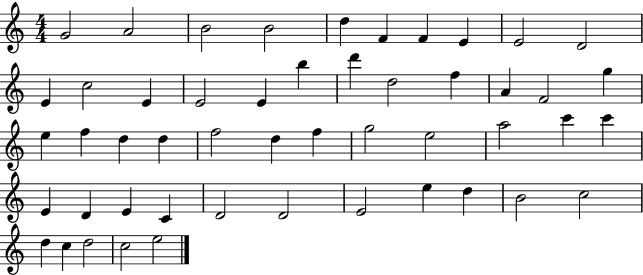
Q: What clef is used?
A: treble